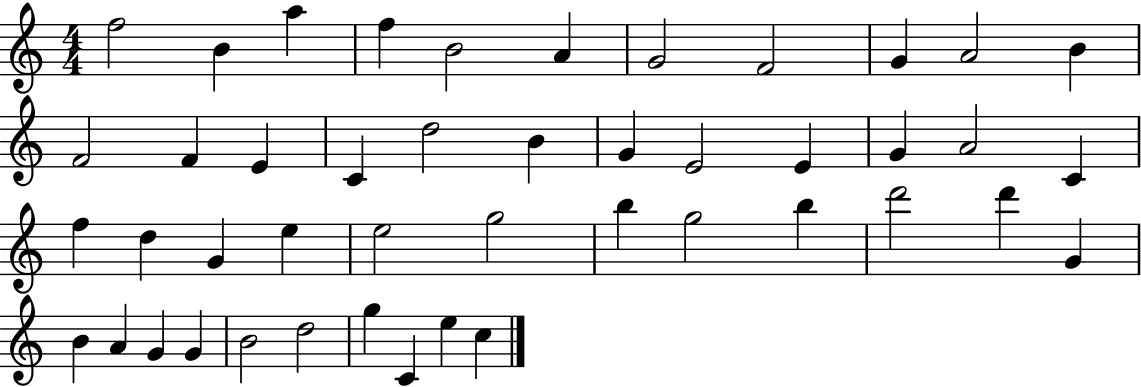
X:1
T:
M:4/4
L:1/8
K:C
f4 B2 a2 | f2 B4 A2 | G4 F4 | G2 A4 B2 |
F4 F2 E2 | C2 d4 B2 | G2 E4 E2 | G2 A4 C2 |
f2 d2 G2 e2 | e4 g4 | b2 g4 b2 | d'4 d'2 G2 |
B2 A2 G2 G2 | B4 d4 | g2 C2 e2 c2 |]